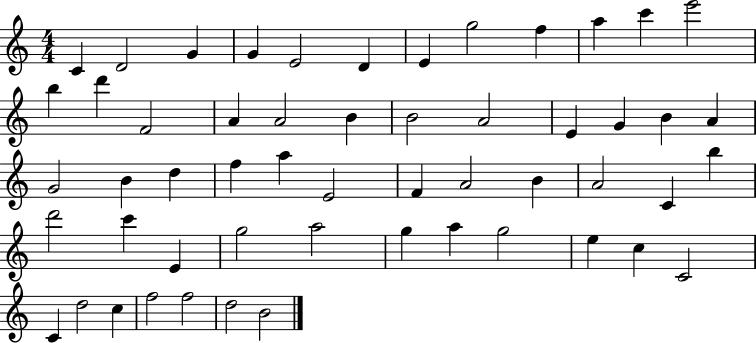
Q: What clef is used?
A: treble